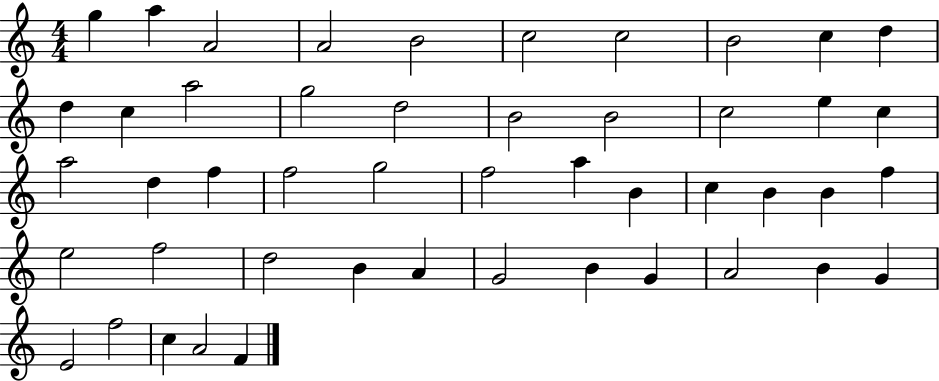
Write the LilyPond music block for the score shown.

{
  \clef treble
  \numericTimeSignature
  \time 4/4
  \key c \major
  g''4 a''4 a'2 | a'2 b'2 | c''2 c''2 | b'2 c''4 d''4 | \break d''4 c''4 a''2 | g''2 d''2 | b'2 b'2 | c''2 e''4 c''4 | \break a''2 d''4 f''4 | f''2 g''2 | f''2 a''4 b'4 | c''4 b'4 b'4 f''4 | \break e''2 f''2 | d''2 b'4 a'4 | g'2 b'4 g'4 | a'2 b'4 g'4 | \break e'2 f''2 | c''4 a'2 f'4 | \bar "|."
}